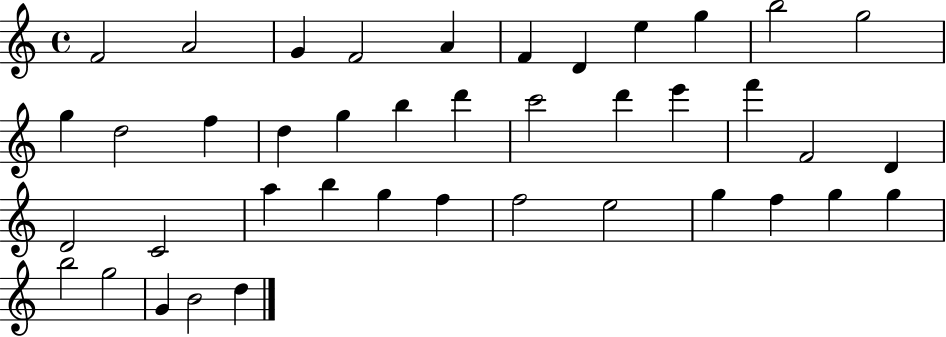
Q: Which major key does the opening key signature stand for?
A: C major